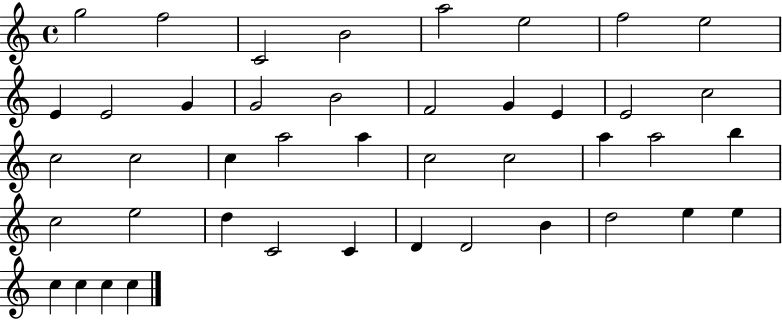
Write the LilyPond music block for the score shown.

{
  \clef treble
  \time 4/4
  \defaultTimeSignature
  \key c \major
  g''2 f''2 | c'2 b'2 | a''2 e''2 | f''2 e''2 | \break e'4 e'2 g'4 | g'2 b'2 | f'2 g'4 e'4 | e'2 c''2 | \break c''2 c''2 | c''4 a''2 a''4 | c''2 c''2 | a''4 a''2 b''4 | \break c''2 e''2 | d''4 c'2 c'4 | d'4 d'2 b'4 | d''2 e''4 e''4 | \break c''4 c''4 c''4 c''4 | \bar "|."
}